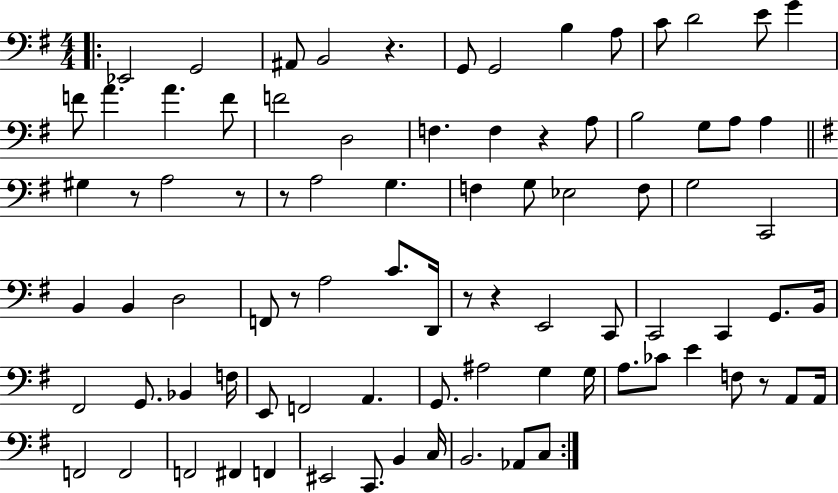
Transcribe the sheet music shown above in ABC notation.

X:1
T:
M:4/4
L:1/8
K:G clef=bass
|: _E,,4 G,,4 | ^A,, B,,4 z3 | G,, G,,4 B,2 A, | C D4 E G2 |
=F A3 A3 =F | =F4 D,4 | =F,3 =F,2 z2 A, | B,4 G, A, A,2 ||
K:Em clef=bass
^G,2 z A,4 z | z A,4 G,3 | =F,2 G, _E,4 =F, | G,4 C,,4 |
B,,2 B,,2 D,4 | =F,, z A,4 C3/2 D,,/2 | z z2 E,,4 C,, | C,,4 C,,2 G,,3/2 B,,/2 |
F,,4 G,,3/2 _B,,2 =F,/2 | E,, =F,,4 A,,3 | G,,3/2 ^A,4 G,2 G,/2 | A,3/2 _C E2 =F, z A,, A,,/2 |
=F,,4 =F,,4 | =F,,4 ^F,,2 =F,,2 | ^E,,4 C,,3/2 B,,2 C,/2 | B,,6 _A,, C, :|